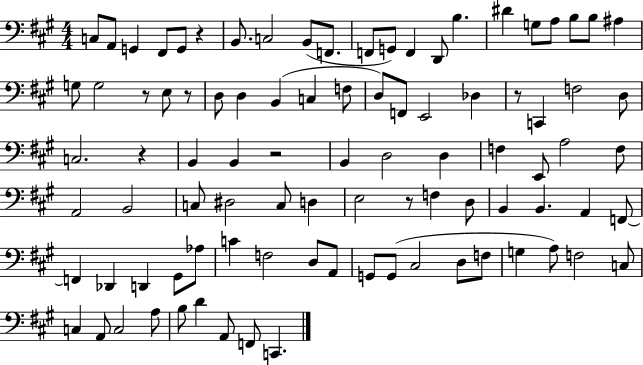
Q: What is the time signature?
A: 4/4